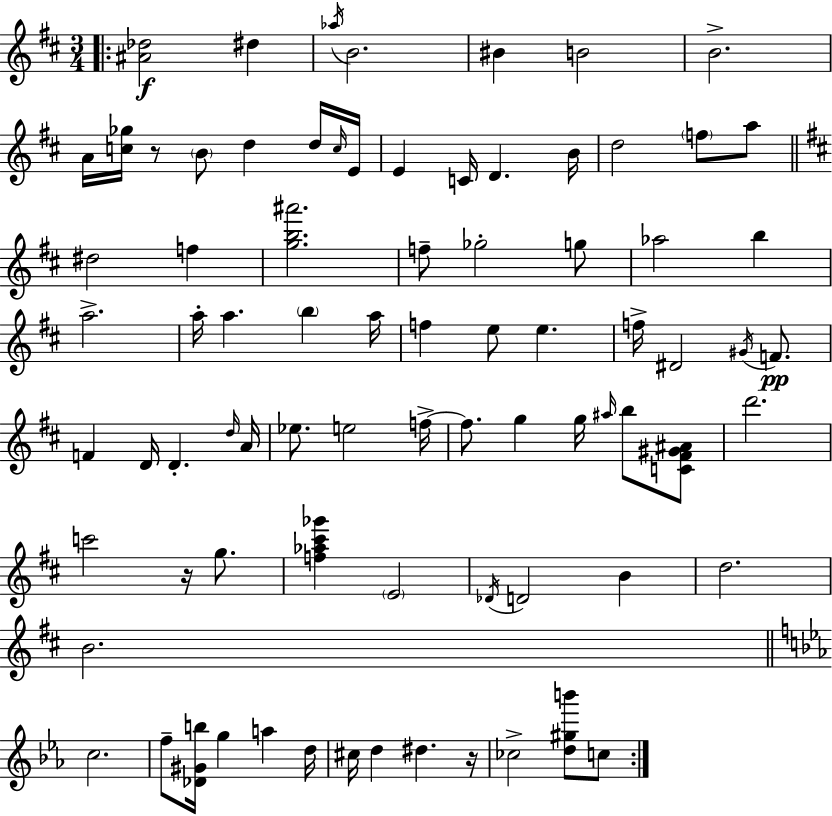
{
  \clef treble
  \numericTimeSignature
  \time 3/4
  \key d \major
  \repeat volta 2 { \bar ".|:" <ais' des''>2\f dis''4 | \acciaccatura { aes''16 } b'2. | bis'4 b'2 | b'2.-> | \break a'16 <c'' ges''>16 r8 \parenthesize b'8 d''4 d''16 \grace { c''16 } e'16 | e'4 c'16 d'4. b'16 | d''2 \parenthesize f''8 a''8 | \bar "||" \break \key d \major dis''2 f''4 | <g'' b'' ais'''>2. | f''8-- ges''2-. g''8 | aes''2 b''4 | \break a''2.-> | a''16-. a''4. \parenthesize b''4 a''16 | f''4 e''8 e''4. | f''16-> dis'2 \acciaccatura { gis'16 }\pp f'8. | \break f'4 d'16 d'4.-. \grace { d''16 } a'16 | ees''8. e''2 f''16->~ | f''8. g''4 g''16 \grace { ais''16 } b''8 <c' fis' gis' ais'>8 | d'''2. | \break c'''2 r16 g''8. | <f'' aes'' cis''' ges'''>4 \parenthesize e'2 | \acciaccatura { des'16 } d'2 b'4 | d''2. | \break b'2. | \bar "||" \break \key c \minor c''2. | f''8-- <des' gis' b''>16 g''4 a''4 d''16 | cis''16 d''4 dis''4. r16 | ces''2-> <d'' gis'' b'''>8 c''8 | \break }
}